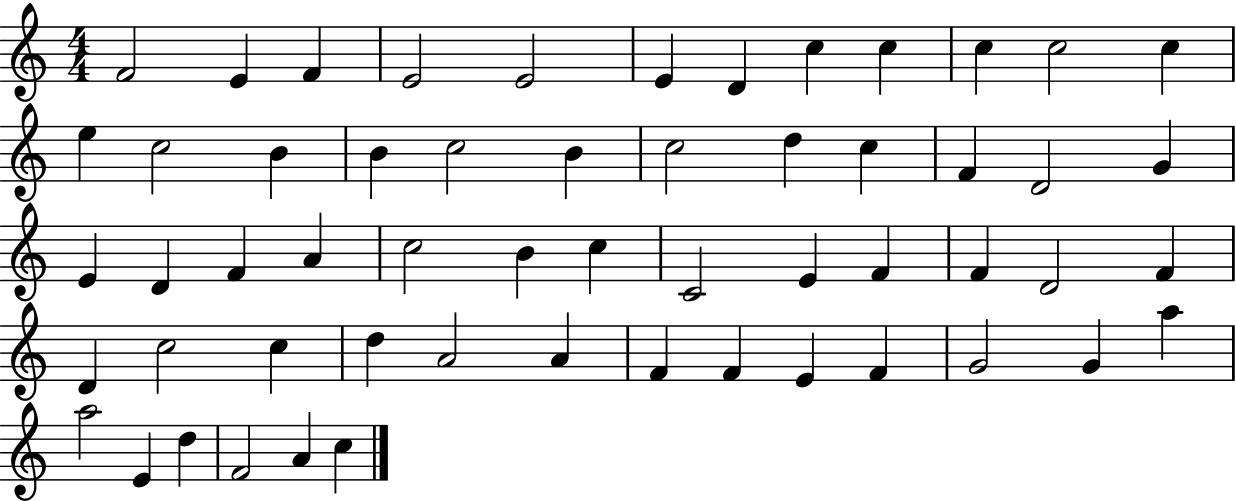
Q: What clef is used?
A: treble